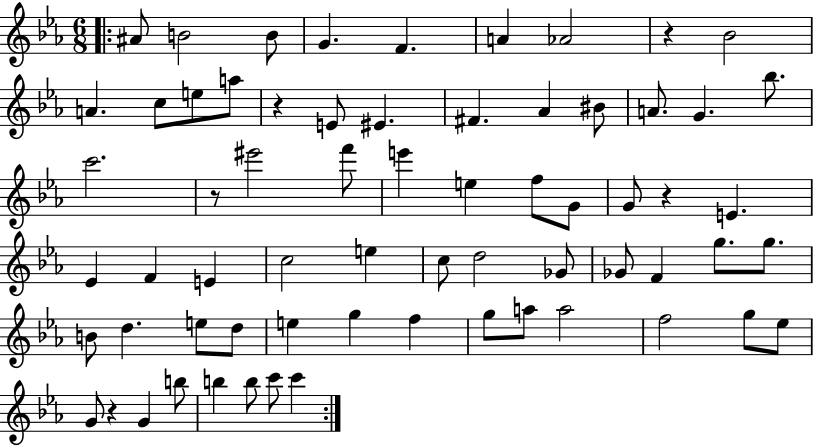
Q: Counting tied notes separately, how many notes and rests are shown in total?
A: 66